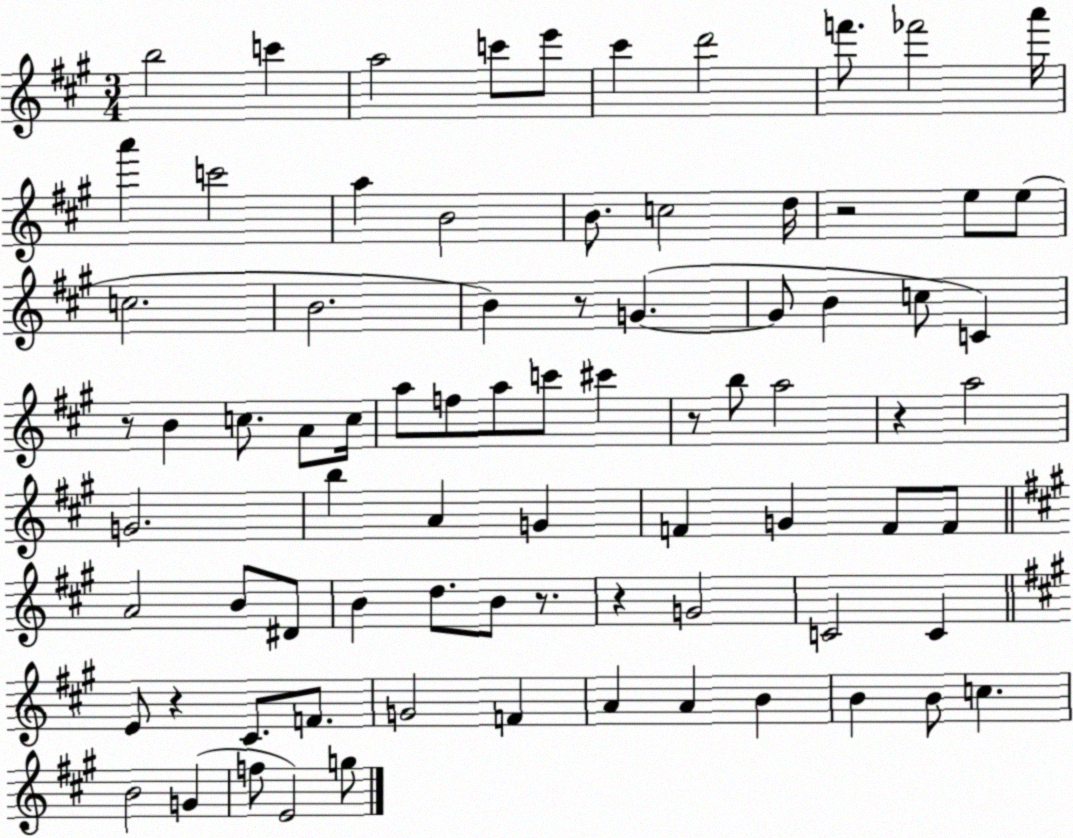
X:1
T:
M:3/4
L:1/8
K:A
b4 =c'2 | a4 =c' e' | c'2 d'4 | =f'3/2 _f'4 a'/2 |
a'2 =c'4 | a2 B4 | B3/2 =c4 d/2 | z4 e (e |
=c6 | B6 | B2) z (=G3- | =G B2 =c =C2) |
z B2 =c3/2 A =c/2 | a =f a =c' ^c'2 | z b a4 | z2 a4 |
=G6 | b2 A2 =G2 | =F2 =G2 =F =F ||
K:A
A4 B ^D | B2 d3/2 B z3/2 | z2 =G4 | =C4 =C2 ||
K:A
E z2 C3/2 =F3/2 | =G4 =F2 | A2 A2 B2 | B2 B =c3 |
B4 (=G2 | =f E4) =g |]